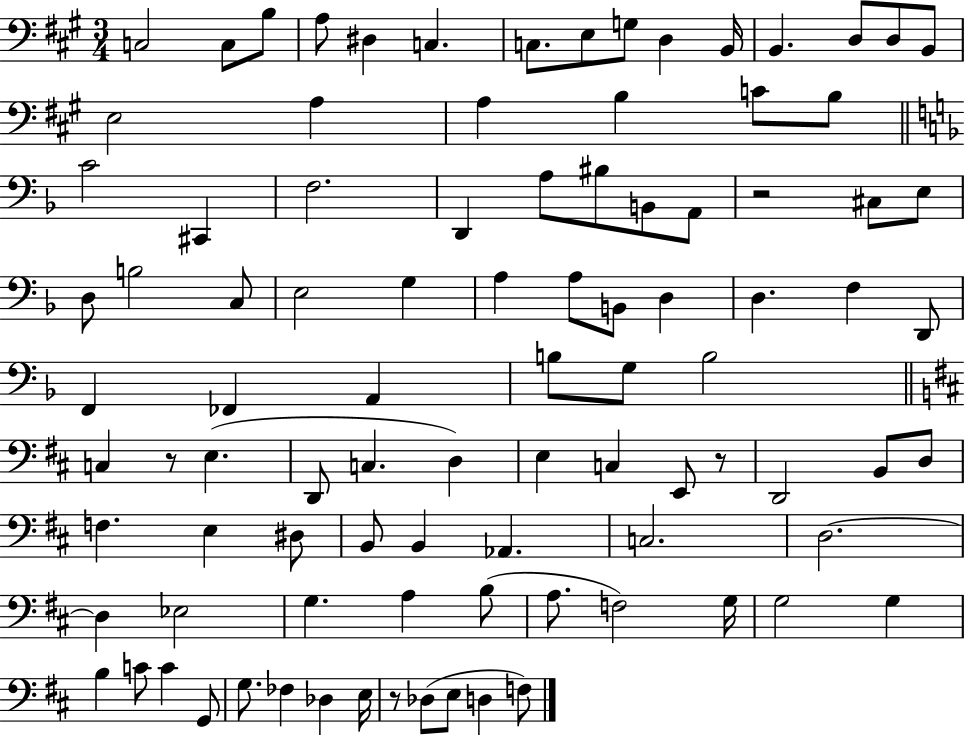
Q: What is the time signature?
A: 3/4